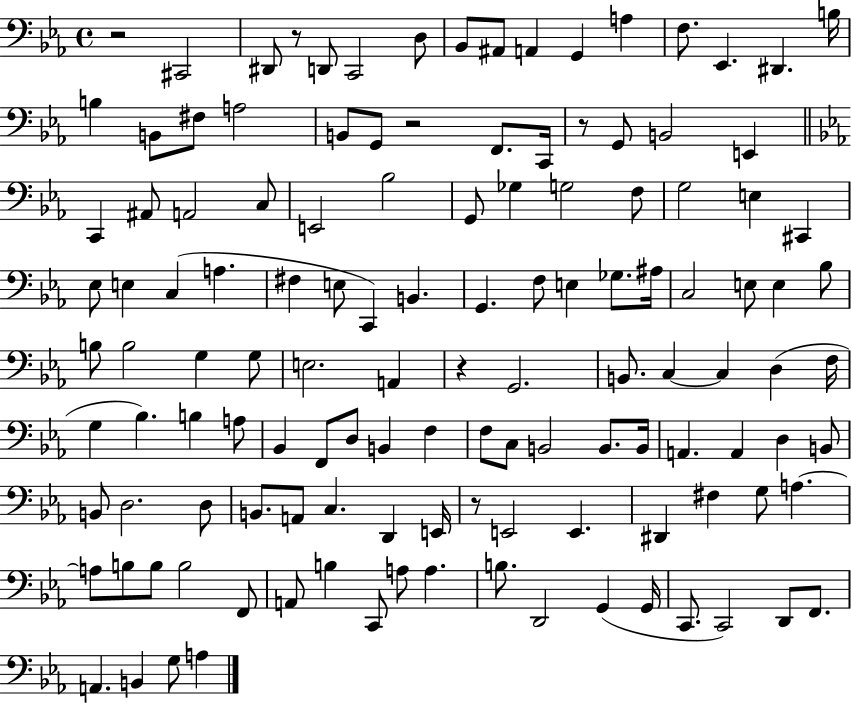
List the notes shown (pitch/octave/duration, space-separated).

R/h C#2/h D#2/e R/e D2/e C2/h D3/e Bb2/e A#2/e A2/q G2/q A3/q F3/e. Eb2/q. D#2/q. B3/s B3/q B2/e F#3/e A3/h B2/e G2/e R/h F2/e. C2/s R/e G2/e B2/h E2/q C2/q A#2/e A2/h C3/e E2/h Bb3/h G2/e Gb3/q G3/h F3/e G3/h E3/q C#2/q Eb3/e E3/q C3/q A3/q. F#3/q E3/e C2/q B2/q. G2/q. F3/e E3/q Gb3/e. A#3/s C3/h E3/e E3/q Bb3/e B3/e B3/h G3/q G3/e E3/h. A2/q R/q G2/h. B2/e. C3/q C3/q D3/q F3/s G3/q Bb3/q. B3/q A3/e Bb2/q F2/e D3/e B2/q F3/q F3/e C3/e B2/h B2/e. B2/s A2/q. A2/q D3/q B2/e B2/e D3/h. D3/e B2/e. A2/e C3/q. D2/q E2/s R/e E2/h E2/q. D#2/q F#3/q G3/e A3/q. A3/e B3/e B3/e B3/h F2/e A2/e B3/q C2/e A3/e A3/q. B3/e. D2/h G2/q G2/s C2/e. C2/h D2/e F2/e. A2/q. B2/q G3/e A3/q